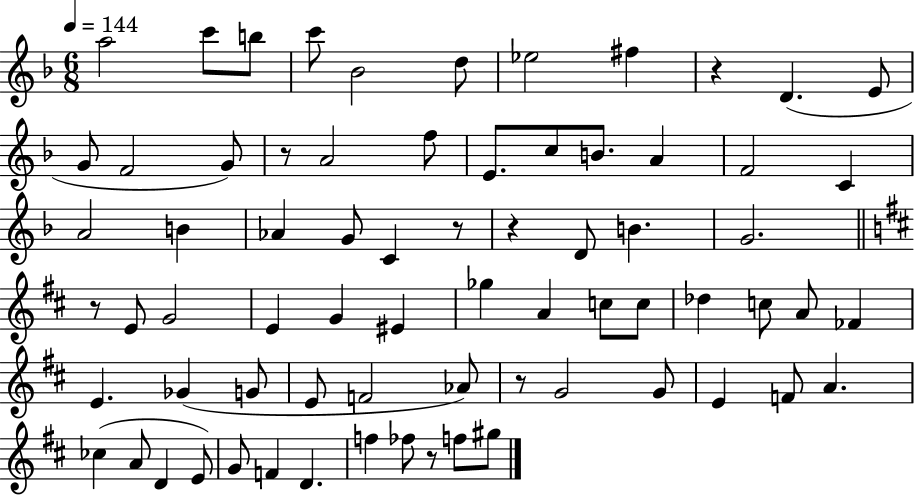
{
  \clef treble
  \numericTimeSignature
  \time 6/8
  \key f \major
  \tempo 4 = 144
  a''2 c'''8 b''8 | c'''8 bes'2 d''8 | ees''2 fis''4 | r4 d'4.( e'8 | \break g'8 f'2 g'8) | r8 a'2 f''8 | e'8. c''8 b'8. a'4 | f'2 c'4 | \break a'2 b'4 | aes'4 g'8 c'4 r8 | r4 d'8 b'4. | g'2. | \break \bar "||" \break \key b \minor r8 e'8 g'2 | e'4 g'4 eis'4 | ges''4 a'4 c''8 c''8 | des''4 c''8 a'8 fes'4 | \break e'4. ges'4( g'8 | e'8 f'2 aes'8) | r8 g'2 g'8 | e'4 f'8 a'4. | \break ces''4( a'8 d'4 e'8) | g'8 f'4 d'4. | f''4 fes''8 r8 f''8 gis''8 | \bar "|."
}